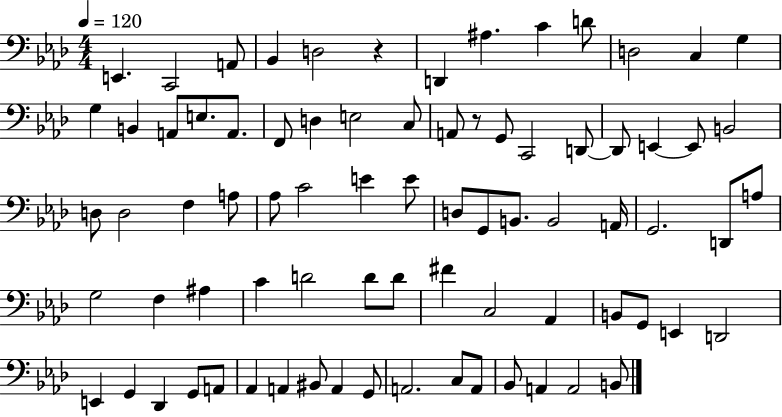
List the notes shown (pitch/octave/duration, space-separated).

E2/q. C2/h A2/e Bb2/q D3/h R/q D2/q A#3/q. C4/q D4/e D3/h C3/q G3/q G3/q B2/q A2/e E3/e. A2/e. F2/e D3/q E3/h C3/e A2/e R/e G2/e C2/h D2/e D2/e E2/q E2/e B2/h D3/e D3/h F3/q A3/e Ab3/e C4/h E4/q E4/e D3/e G2/e B2/e. B2/h A2/s G2/h. D2/e A3/e G3/h F3/q A#3/q C4/q D4/h D4/e D4/e F#4/q C3/h Ab2/q B2/e G2/e E2/q D2/h E2/q G2/q Db2/q G2/e A2/e Ab2/q A2/q B#2/e A2/q G2/e A2/h. C3/e A2/e Bb2/e A2/q A2/h B2/e